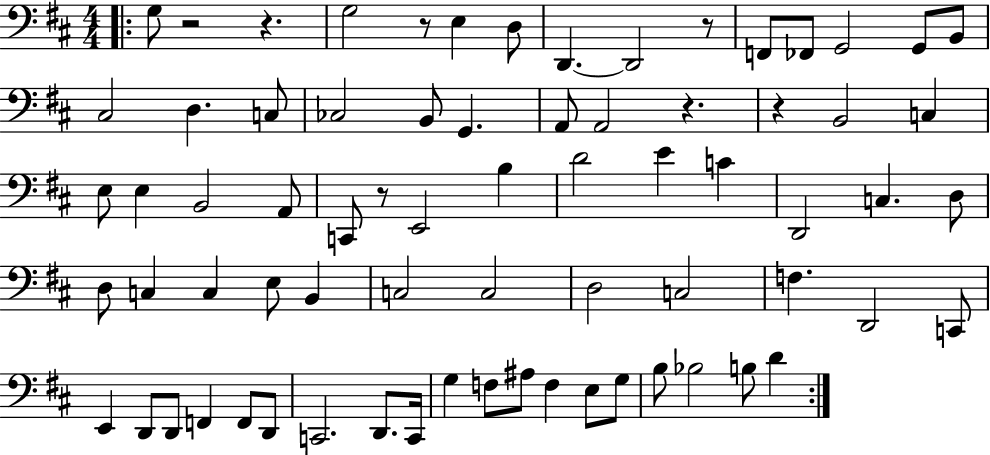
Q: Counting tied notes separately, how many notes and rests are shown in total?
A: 72